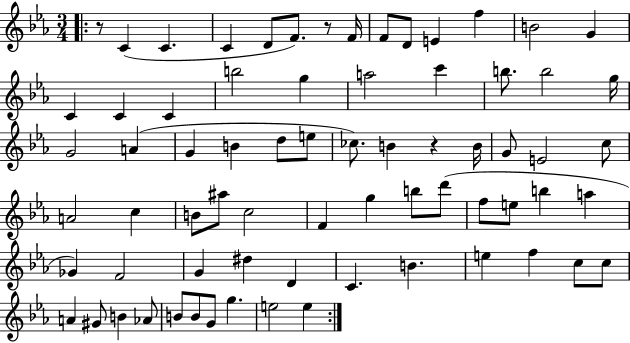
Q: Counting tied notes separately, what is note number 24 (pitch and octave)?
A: A4